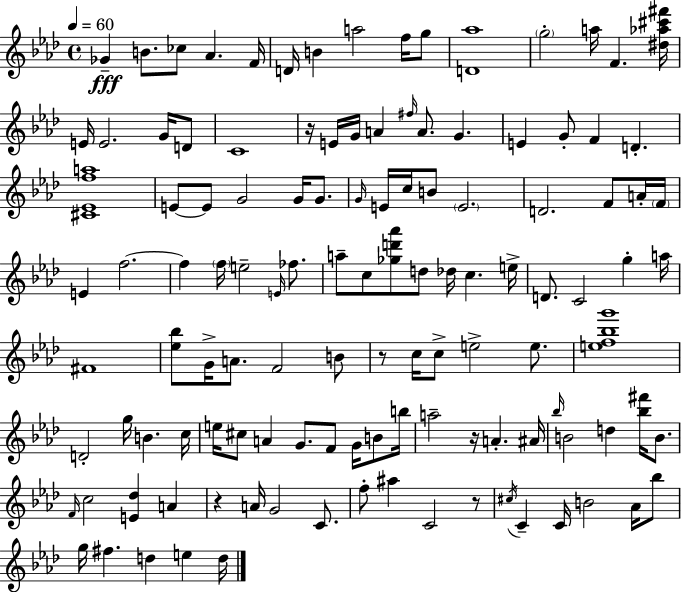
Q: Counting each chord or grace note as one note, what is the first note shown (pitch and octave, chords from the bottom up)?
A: Gb4